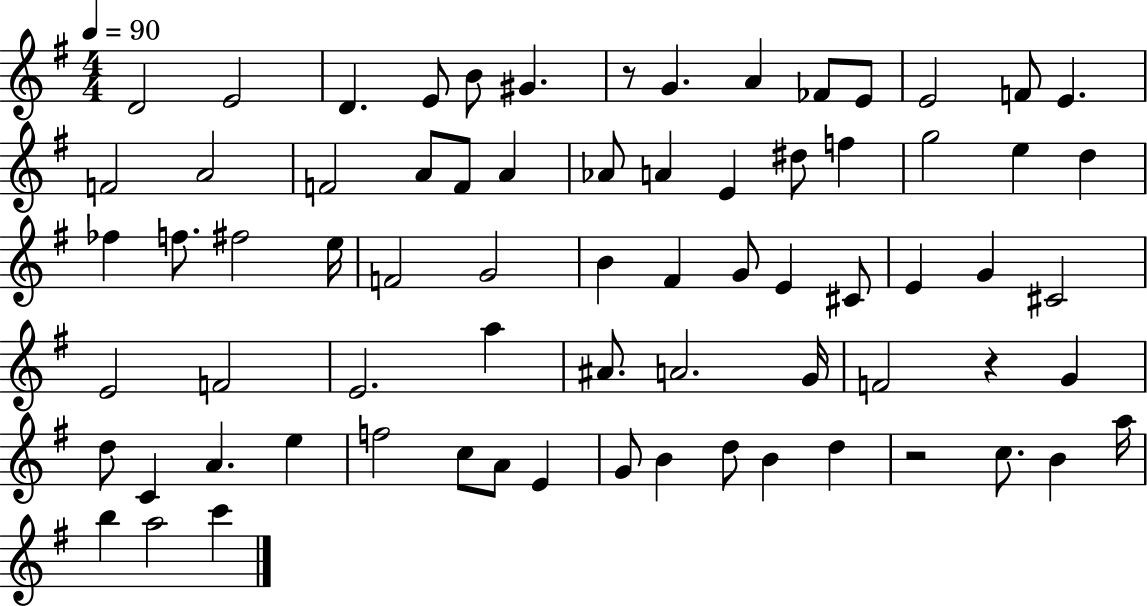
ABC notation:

X:1
T:
M:4/4
L:1/8
Q:1/4=90
K:G
D4 E4 | D3 E B ^G3 | z G3 A2 _F E | E4 =F E3 |
=F4 A4 | =F4 A =F A2 | _A =A2 E2 ^d =f2 | g4 e2 d2 |
_f2 =f3/2 ^f4 e/2 | =F4 G4 | B2 F2 G E2 ^C | E2 G2 ^C4 |
E4 =F4 | E6 a2 | ^A3/2 =A6 G/2 | =F4 z2 G2 |
d C2 A3 e2 | =f4 c A E2 | G B2 d B2 d2 | z4 c3/2 B2 a/2 |
b2 a4 c'2 |]